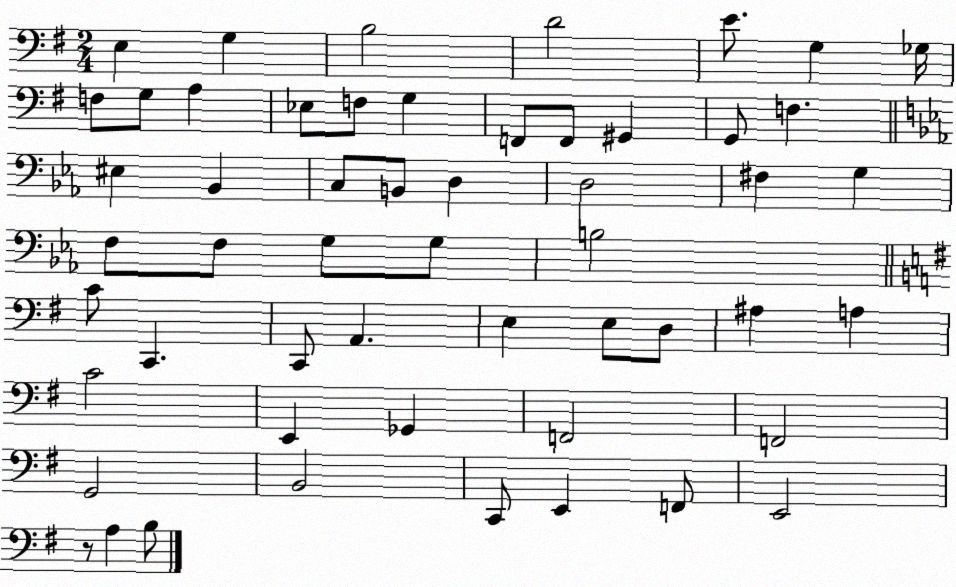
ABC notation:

X:1
T:
M:2/4
L:1/8
K:G clef=bass
E,2 G,2 | B,4 | D4 | E3/2 G,2 _G,/2 |
=F, G, A,2 | _E, =F, G,2 | =F,, =F,, ^G,,2 | G,, =F,3 ||
K:Cm clef=bass
^E,2 B,,2 | C, =B,, D,2 | D,4 | ^F,2 G,2 |
F, F, G, G, | =B,4 ||
K:G clef=bass
C C,,3 | C,, A,,3 | E,2 E, D, | ^A,2 =A,2 |
C4 | E,,2 _G,,2 | =F,,4 | =F,,4 |
G,,4 | B,,4 | C,, E,,2 =F,, | E,,4 |
z A,2 B, |]